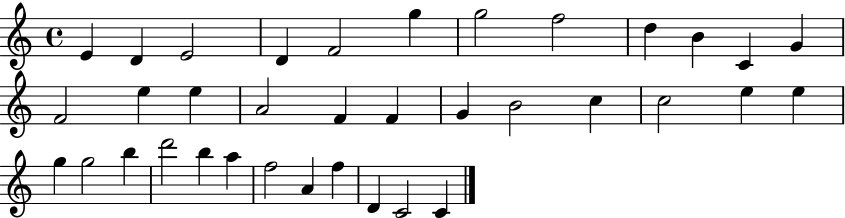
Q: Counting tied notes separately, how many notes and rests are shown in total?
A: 36